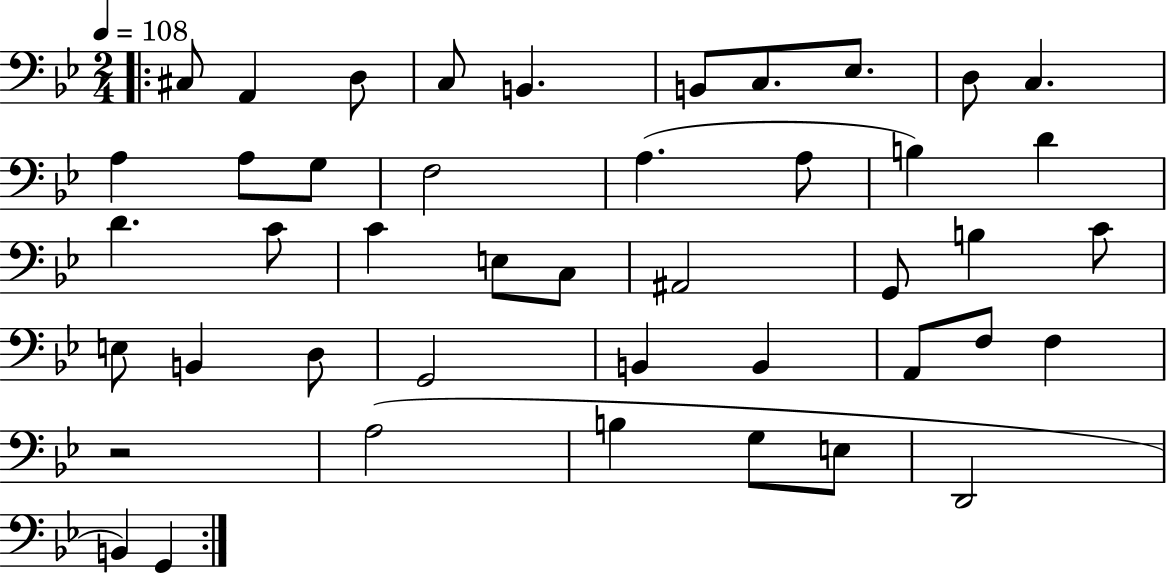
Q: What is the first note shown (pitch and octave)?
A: C#3